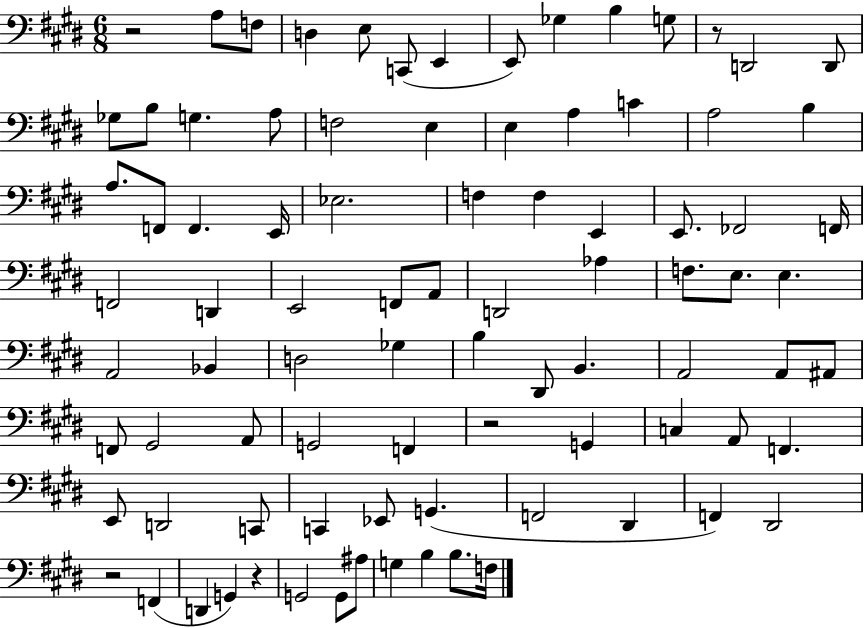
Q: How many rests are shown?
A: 5